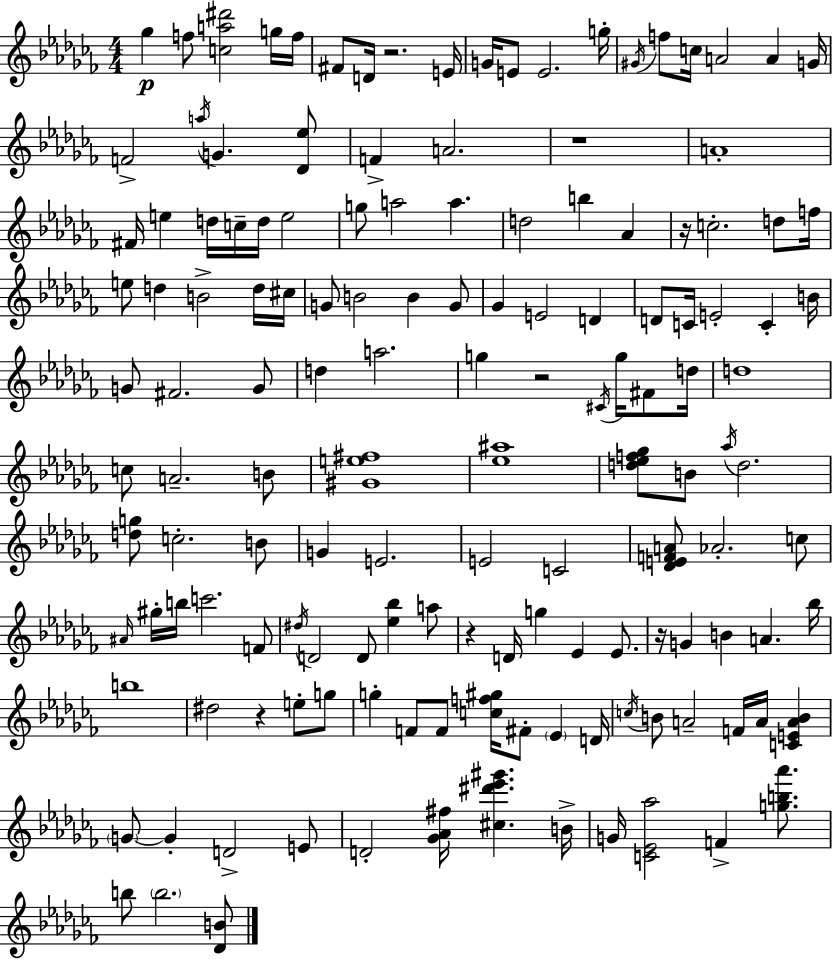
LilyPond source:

{
  \clef treble
  \numericTimeSignature
  \time 4/4
  \key aes \minor
  ges''4\p f''8 <c'' a'' dis'''>2 g''16 f''16 | fis'8 d'16 r2. e'16 | g'16 e'8 e'2. g''16-. | \acciaccatura { gis'16 } f''8 c''16 a'2 a'4 g'16 | \break f'2-> \acciaccatura { a''16 } g'4. <des' ees''>8 | f'4-> a'2. | r1 | a'1-. | \break fis'16 e''4 d''16 c''16-- d''16 e''2 | g''8 a''2 a''4. | d''2 b''4 aes'4 | r16 c''2.-. d''8 f''16 | \break e''8 d''4 b'2-> d''16 cis''16 | g'8 b'2 b'4 g'8 | ges'4 e'2 d'4 | d'8 c'16 e'2-. c'4-. b'16 | \break g'8 fis'2. g'8 | d''4 a''2. | g''4 r2 \acciaccatura { cis'16 } g''16 fis'8 d''16 | d''1 | \break c''8 a'2.-- b'8 | <gis' e'' fis''>1 | <ees'' ais''>1 | <d'' ees'' f'' ges''>8 b'8 \acciaccatura { aes''16 } d''2. | \break <d'' g''>8 c''2.-. b'8 | g'4 e'2. | e'2 c'2 | <des' e' f' a'>8 aes'2.-. c''8 | \break \grace { ais'16 } gis''16-. b''16 c'''2. f'8 | \acciaccatura { dis''16 } d'2 d'8 <ees'' bes''>4 a''8 | r4 d'16 g''4 ees'4 ees'8. | r16 g'4 b'4 a'4. bes''16 | \break b''1 | dis''2 r4 e''8-. g''8 | g''4-. f'8 f'8 <c'' f'' gis''>16 fis'8-. \parenthesize ees'4 d'16 | \acciaccatura { c''16 } b'8 a'2-- f'16 a'16 <c' e' a' b'>4 | \break \parenthesize g'8~ g'4-. d'2-> e'8 | d'2-. <ges' aes' fis''>16 <cis'' dis''' ees''' gis'''>4. b'16-> | g'16 <c' ees' aes''>2 f'4-> <g'' b'' aes'''>8. | b''8 \parenthesize b''2. <des' b'>8 | \break \bar "|."
}